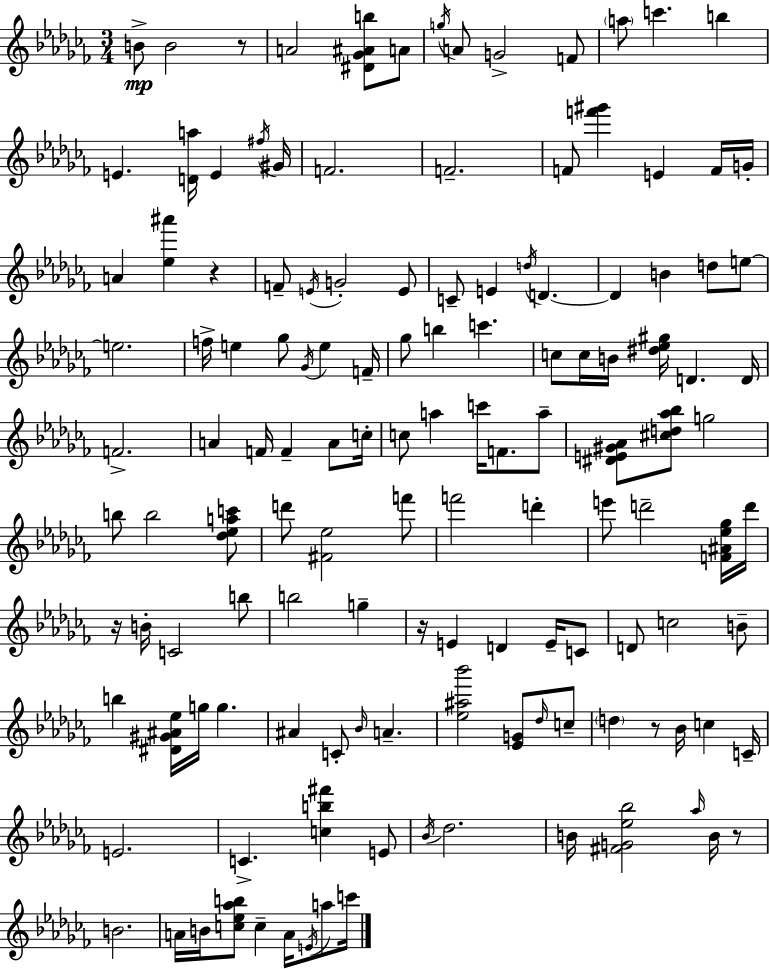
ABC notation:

X:1
T:
M:3/4
L:1/8
K:Abm
!mp!!accent!=B =B4 z | =A4 [^DG^A=b] =A | {/=g/2} =A !accent!=G4 =F | =a =c'3 =b2 |
=E3 [=D=a]/2 =E2 {/^f/2} ^G/2 | =F6 | !tenuto!=F6 | =F [=f'^g']2 =E2 =F/2 .=G/2 |
=A2 [e^a']2 z2 | !tenuto!=F {/=E/2} .=G4 =E | !tenuto!=C =E2 {/=d/2} =D3- | =D2 =B2 =d =e- |
=e6 | !accent!=f/2 =e2 g {/G/2} =e2 !tenuto!=F/2 | g =b2 =c'3 | =c =c/2 =B/2 [^de^g]/2 =D3 =D/2 |
!accent!=F6 | =A2 =F/2 !tenuto!=F2 =A .=c/2 | =c =a2 =c'/2 =F3/2 !tenuto!=a | [^D=E^GA] [^c=dab] =g4 |
=b =b4 [de=a=c'] | =d' [^Fe]4 =f' | =f'4 .=d'2 | =e' !tenuto!=d'4 [=F^A_eg]/2 =d'/2 |
z/2 .=B/2 =C4 =b | =b4 !tenuto!=g2 | z/2 =E2 =D2 !tenuto!=E/2 =C | =D =c4 !tenuto!=B |
=b2 [^D^G^Ae]/2 =g/2 =g3 | ^A2 .=C {B/2} !tenuto!=A3 | [e^ab']4 [E=G] {d/2} !tenuto!=c | =d2 z B/2 =c2 !tenuto!=C/2 |
=E6 | !accent!=C3 [=c=b^f']2 =E | {/B/2} d6 | =B/2 [^F=Ge_b]4 {a/2} =B/2 z |
=B6 | =A/2 =B/2 [=ce_a=b] !tenuto!=c2 =A/2 {/=E/2} =a =c'/2 |]